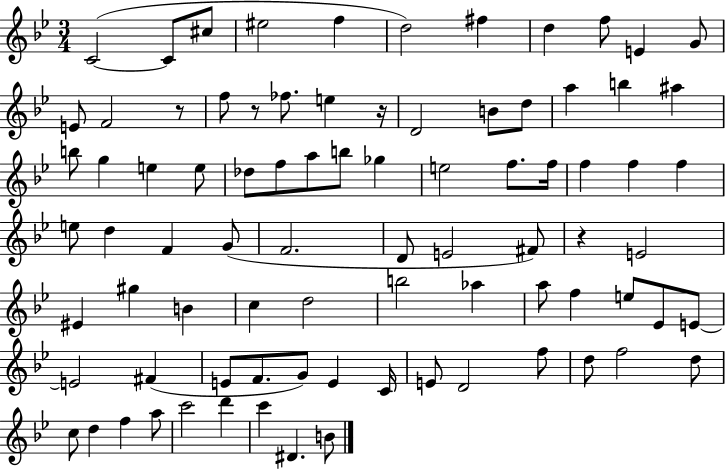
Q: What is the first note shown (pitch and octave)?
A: C4